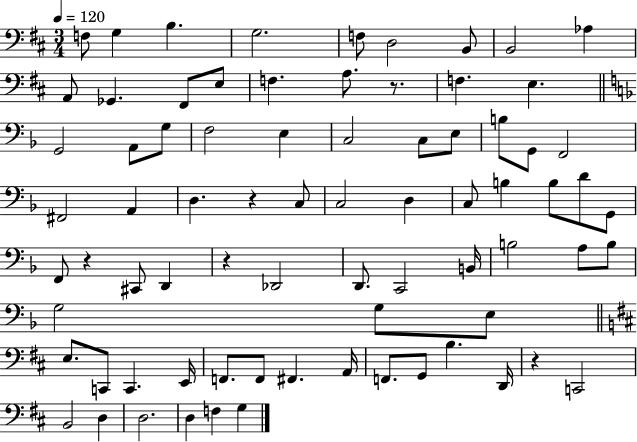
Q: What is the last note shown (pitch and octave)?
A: G3